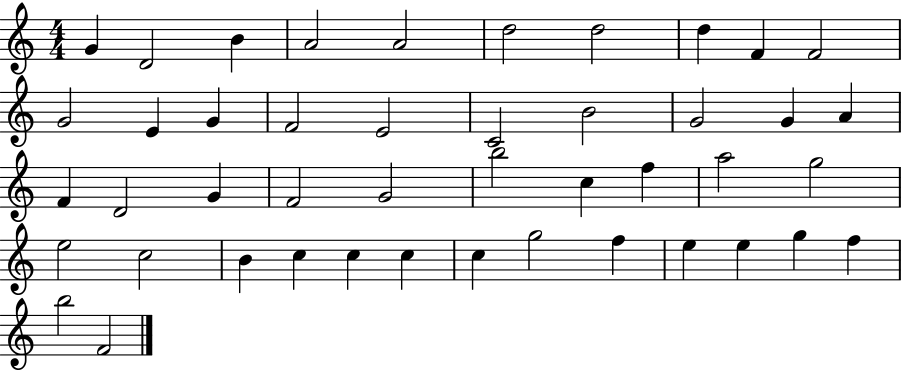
{
  \clef treble
  \numericTimeSignature
  \time 4/4
  \key c \major
  g'4 d'2 b'4 | a'2 a'2 | d''2 d''2 | d''4 f'4 f'2 | \break g'2 e'4 g'4 | f'2 e'2 | c'2 b'2 | g'2 g'4 a'4 | \break f'4 d'2 g'4 | f'2 g'2 | b''2 c''4 f''4 | a''2 g''2 | \break e''2 c''2 | b'4 c''4 c''4 c''4 | c''4 g''2 f''4 | e''4 e''4 g''4 f''4 | \break b''2 f'2 | \bar "|."
}